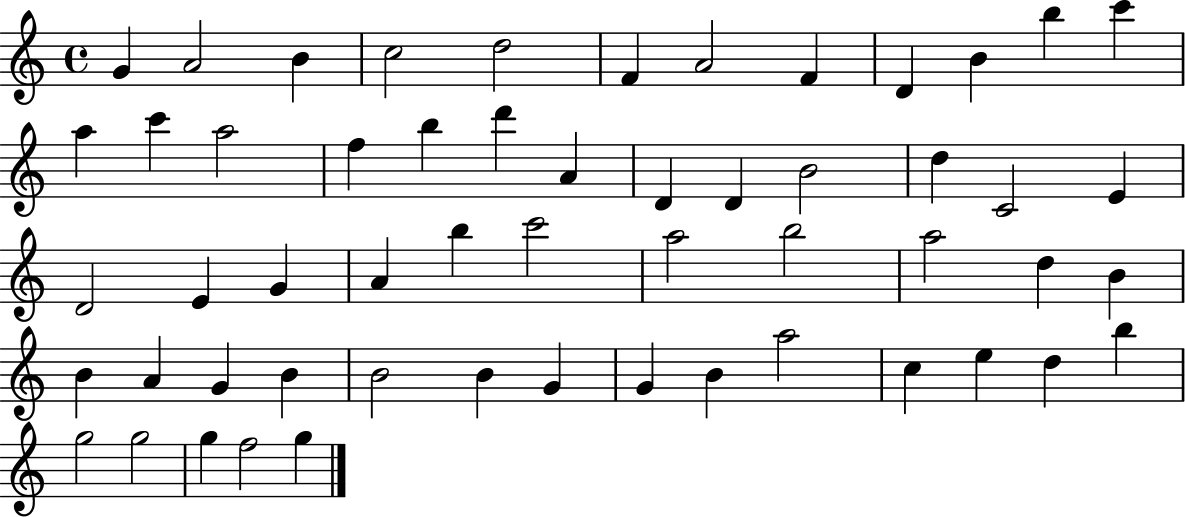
X:1
T:
M:C
L:1/8
K:C
G2 A4 B2 | c4 d4 | F2 A4 F2 | D2 B2 b2 c'2 |
a2 c'2 a4 | f2 b2 d'2 A2 | D2 D2 B4 | d2 C4 E2 |
D4 E2 G2 | A2 b2 c'4 | a4 b4 | a4 d2 B2 |
B2 A2 G2 B2 | B4 B2 G2 | G2 B2 a4 | c2 e2 d2 b2 |
g4 g4 | g2 f4 g2 |]